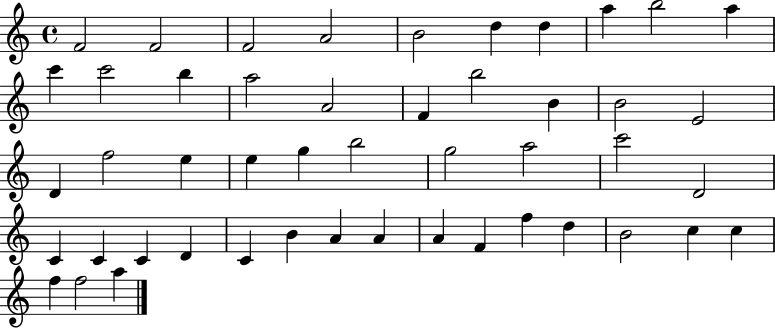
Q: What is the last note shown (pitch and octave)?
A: A5